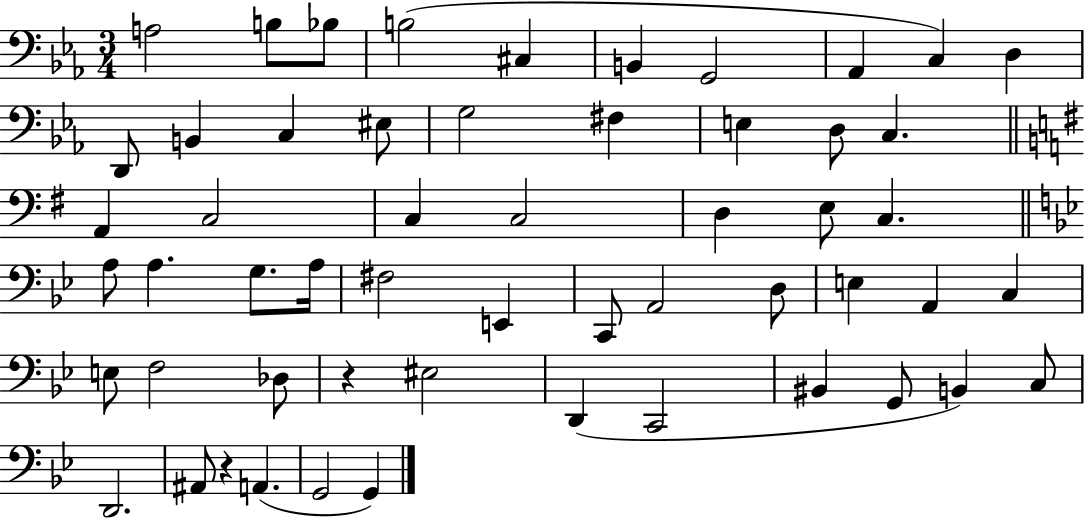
{
  \clef bass
  \numericTimeSignature
  \time 3/4
  \key ees \major
  a2 b8 bes8 | b2( cis4 | b,4 g,2 | aes,4 c4) d4 | \break d,8 b,4 c4 eis8 | g2 fis4 | e4 d8 c4. | \bar "||" \break \key g \major a,4 c2 | c4 c2 | d4 e8 c4. | \bar "||" \break \key g \minor a8 a4. g8. a16 | fis2 e,4 | c,8 a,2 d8 | e4 a,4 c4 | \break e8 f2 des8 | r4 eis2 | d,4( c,2 | bis,4 g,8 b,4) c8 | \break d,2. | ais,8 r4 a,4.( | g,2 g,4) | \bar "|."
}